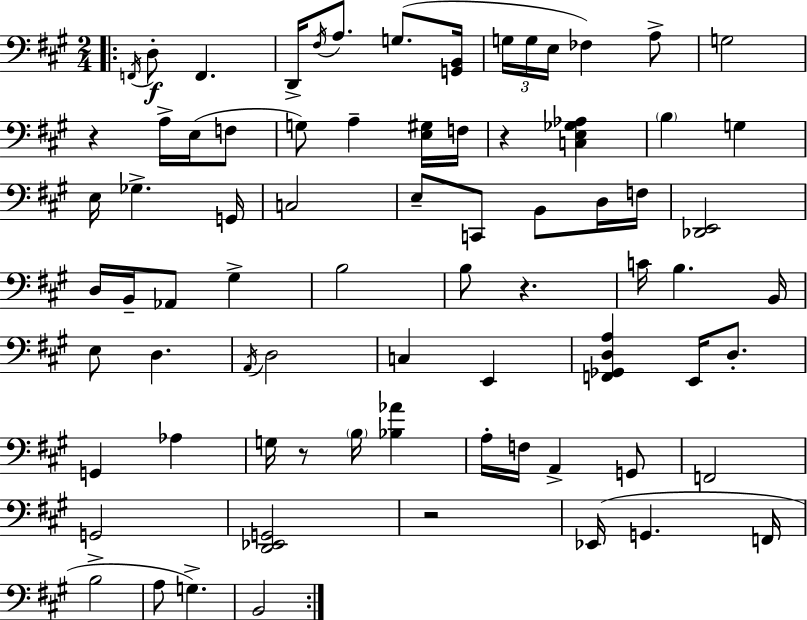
{
  \clef bass
  \numericTimeSignature
  \time 2/4
  \key a \major
  \repeat volta 2 { \bar ".|:" \acciaccatura { f,16 }\f d8-. f,4. | d,16-> \acciaccatura { fis16 } a8. g8.( <g, b,>16 | \tuplet 3/2 { g16 g16 e16 } fes4) a8-> | g2 | \break r4 a16-> e16( f8 | g8) a4-- <e gis>16 f16 | r4 <c e ges aes>4 | \parenthesize b4 g4 | \break e16 ges4.-> g,16 | c2 | e8-- c,8 b,8 d16 f16 | <des, e,>2 | \break d16 b,16-- aes,8 gis4-> | b2 | b8 r4. | c'16 b4. b,16 | \break e8 d4. | \acciaccatura { a,16 } d2 | c4 e,4 | <f, ges, d a>4 e,16 d8.-. | \break g,4 aes4 | g16 r8 \parenthesize b16 <bes aes'>4 | a16-. f16 a,4-> g,8 | f,2 | \break g,2 | <d, ees, g,>2 | r2 | ees,16( g,4. f,16 | \break b2-> | a8 g4.->) | b,2 | }
}